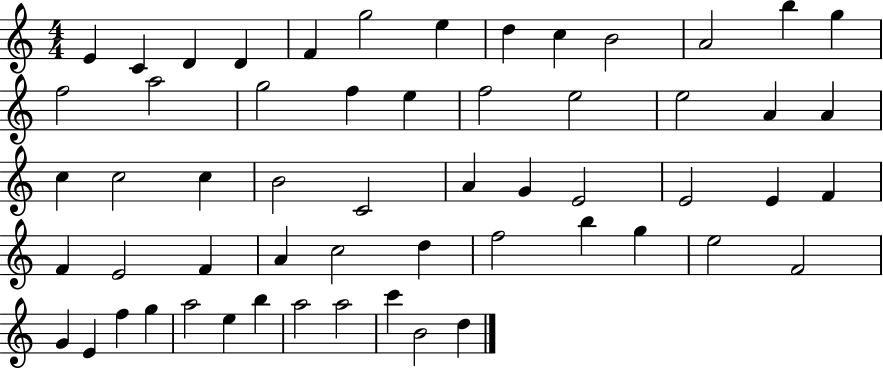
{
  \clef treble
  \numericTimeSignature
  \time 4/4
  \key c \major
  e'4 c'4 d'4 d'4 | f'4 g''2 e''4 | d''4 c''4 b'2 | a'2 b''4 g''4 | \break f''2 a''2 | g''2 f''4 e''4 | f''2 e''2 | e''2 a'4 a'4 | \break c''4 c''2 c''4 | b'2 c'2 | a'4 g'4 e'2 | e'2 e'4 f'4 | \break f'4 e'2 f'4 | a'4 c''2 d''4 | f''2 b''4 g''4 | e''2 f'2 | \break g'4 e'4 f''4 g''4 | a''2 e''4 b''4 | a''2 a''2 | c'''4 b'2 d''4 | \break \bar "|."
}